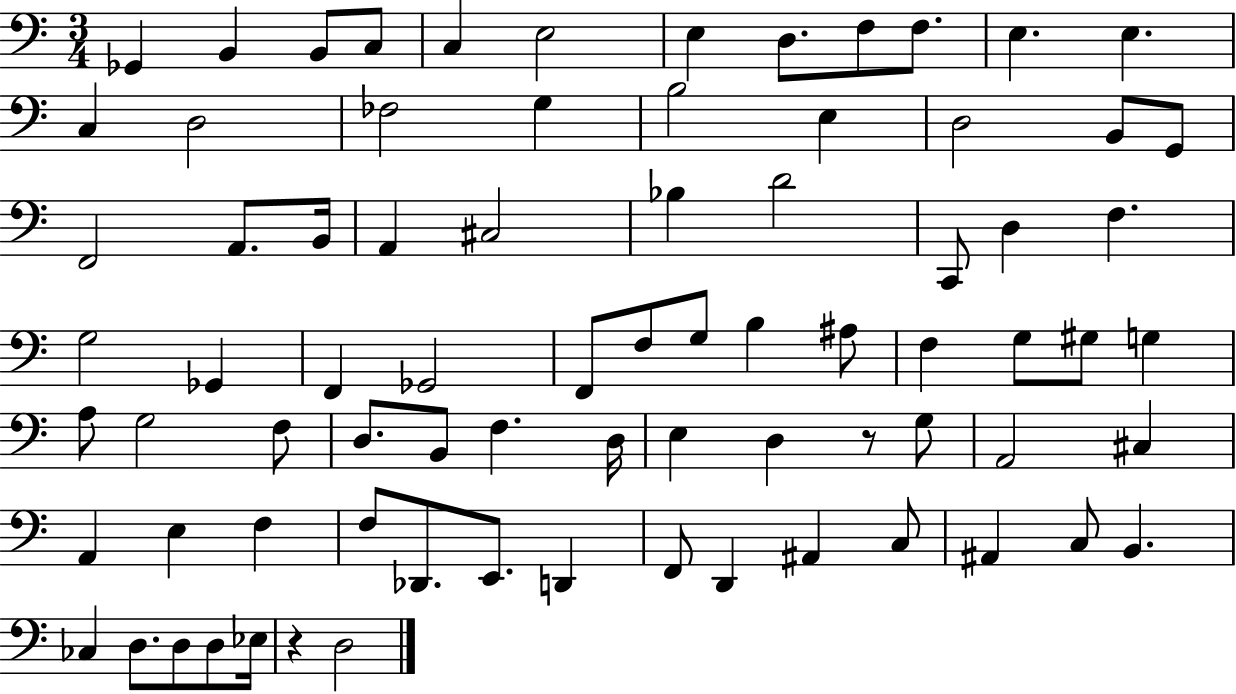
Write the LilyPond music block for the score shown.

{
  \clef bass
  \numericTimeSignature
  \time 3/4
  \key c \major
  ges,4 b,4 b,8 c8 | c4 e2 | e4 d8. f8 f8. | e4. e4. | \break c4 d2 | fes2 g4 | b2 e4 | d2 b,8 g,8 | \break f,2 a,8. b,16 | a,4 cis2 | bes4 d'2 | c,8 d4 f4. | \break g2 ges,4 | f,4 ges,2 | f,8 f8 g8 b4 ais8 | f4 g8 gis8 g4 | \break a8 g2 f8 | d8. b,8 f4. d16 | e4 d4 r8 g8 | a,2 cis4 | \break a,4 e4 f4 | f8 des,8. e,8. d,4 | f,8 d,4 ais,4 c8 | ais,4 c8 b,4. | \break ces4 d8. d8 d8 ees16 | r4 d2 | \bar "|."
}